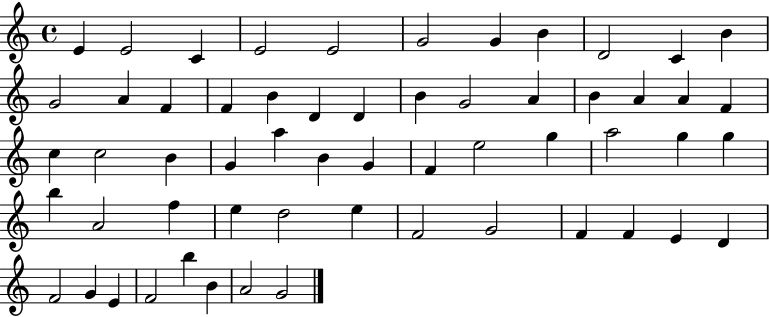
E4/q E4/h C4/q E4/h E4/h G4/h G4/q B4/q D4/h C4/q B4/q G4/h A4/q F4/q F4/q B4/q D4/q D4/q B4/q G4/h A4/q B4/q A4/q A4/q F4/q C5/q C5/h B4/q G4/q A5/q B4/q G4/q F4/q E5/h G5/q A5/h G5/q G5/q B5/q A4/h F5/q E5/q D5/h E5/q F4/h G4/h F4/q F4/q E4/q D4/q F4/h G4/q E4/q F4/h B5/q B4/q A4/h G4/h